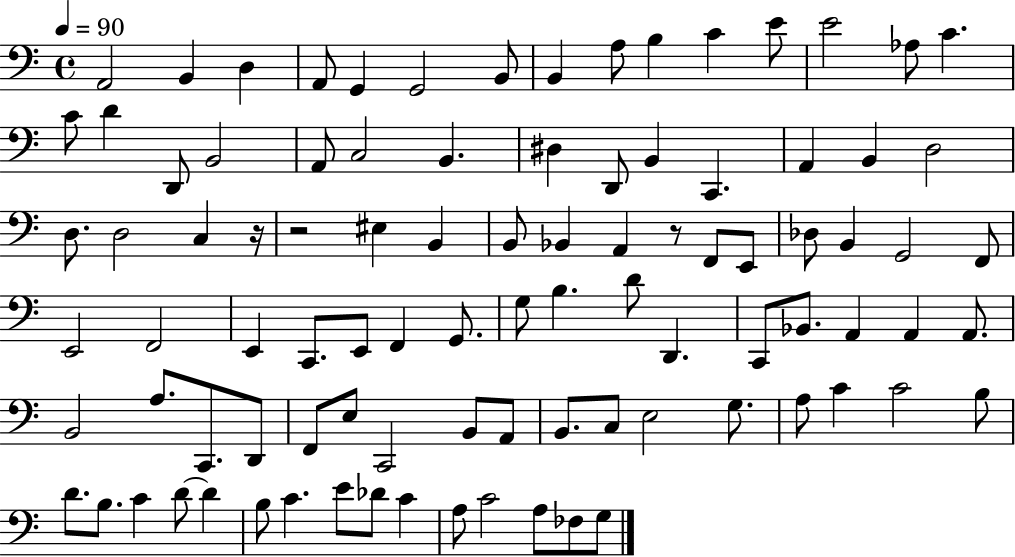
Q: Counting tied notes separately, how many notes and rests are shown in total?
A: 94